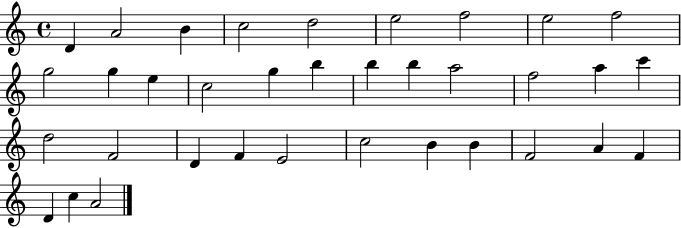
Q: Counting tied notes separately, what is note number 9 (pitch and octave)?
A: F5